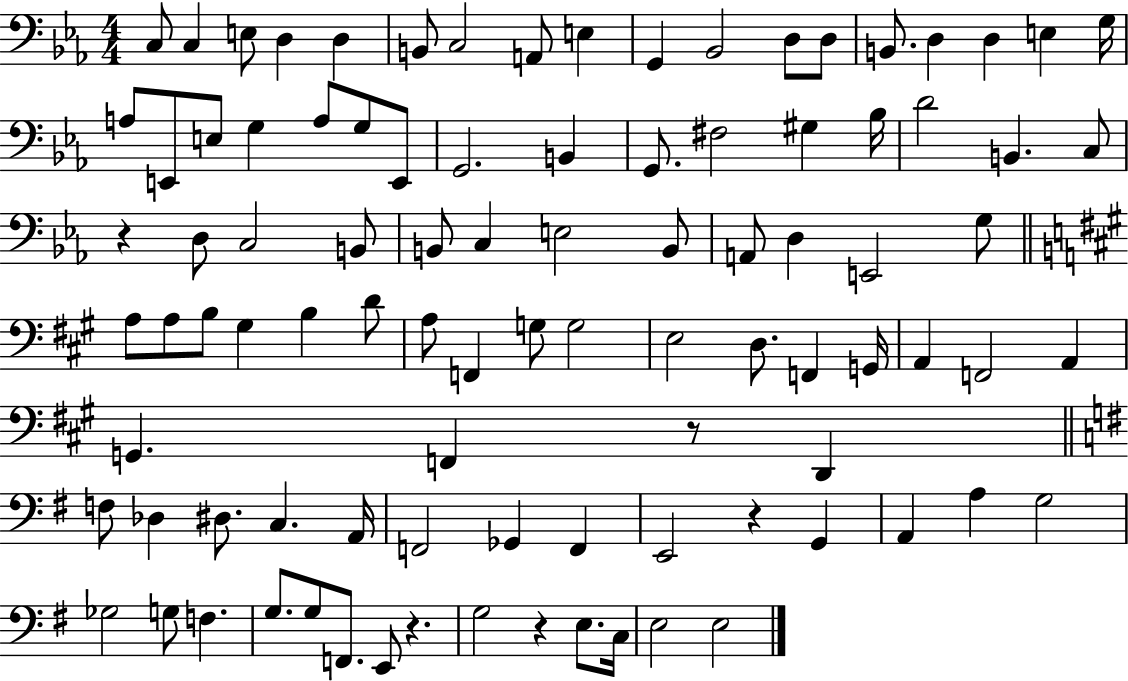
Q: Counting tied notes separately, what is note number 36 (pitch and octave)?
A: C3